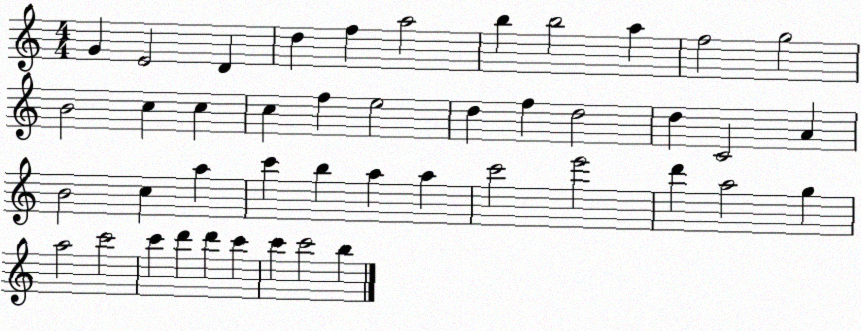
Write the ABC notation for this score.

X:1
T:
M:4/4
L:1/8
K:C
G2 E4 D2 | d2 f2 a4 | b2 b4 a2 | f4 g4 |
B4 c2 c2 | c2 f2 e4 | d2 f2 d4 | d2 C4 A2 |
B4 c2 a2 | c'2 b2 a2 a2 | c'4 e'4 | d'2 a4 g2 |
a4 c'4 | c'2 d'2 d'2 c'2 | c'2 c'4 b2 |]